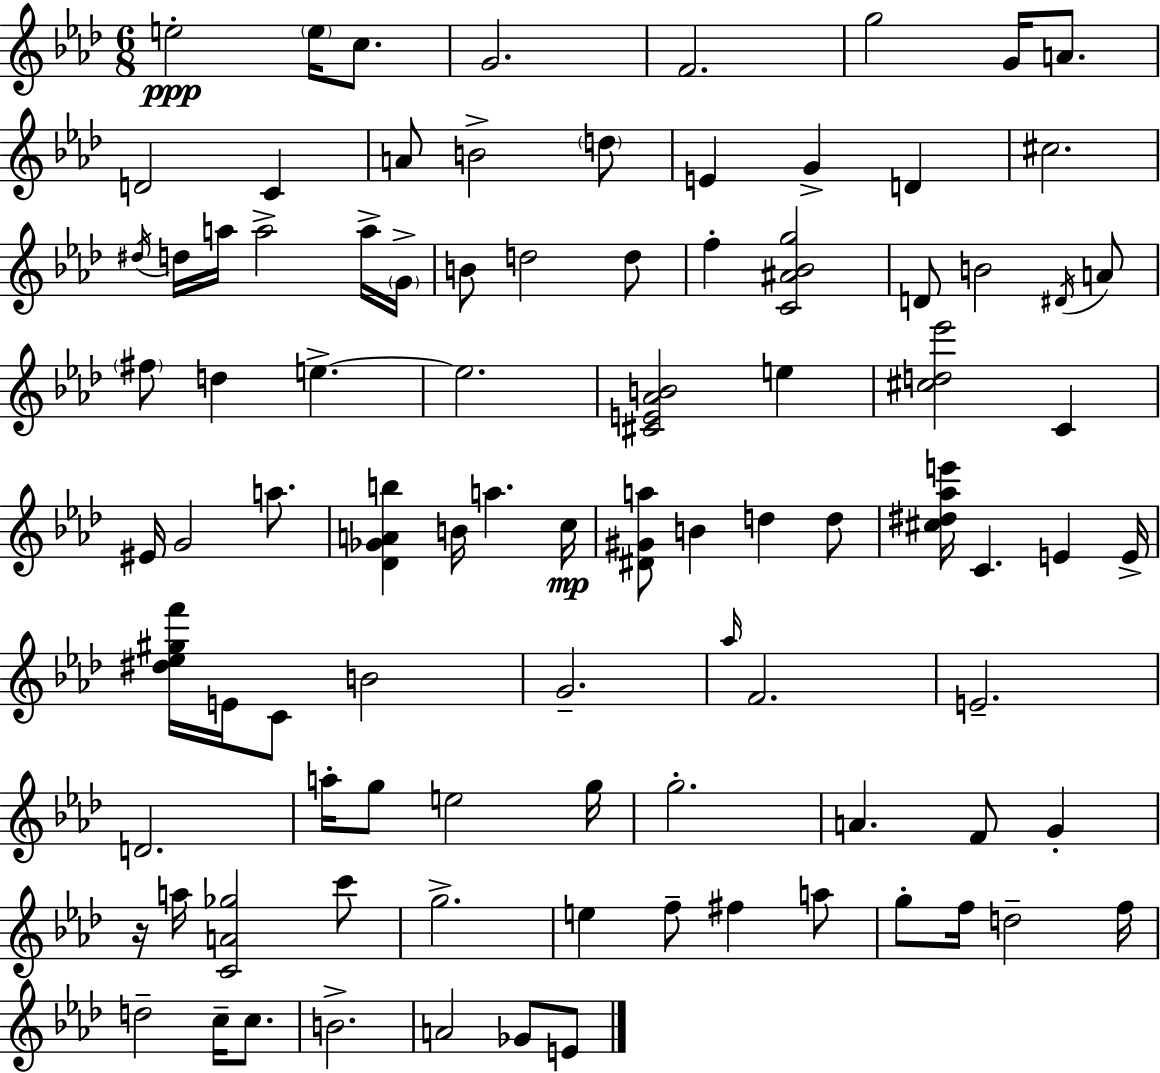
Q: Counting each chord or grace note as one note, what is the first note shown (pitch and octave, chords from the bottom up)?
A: E5